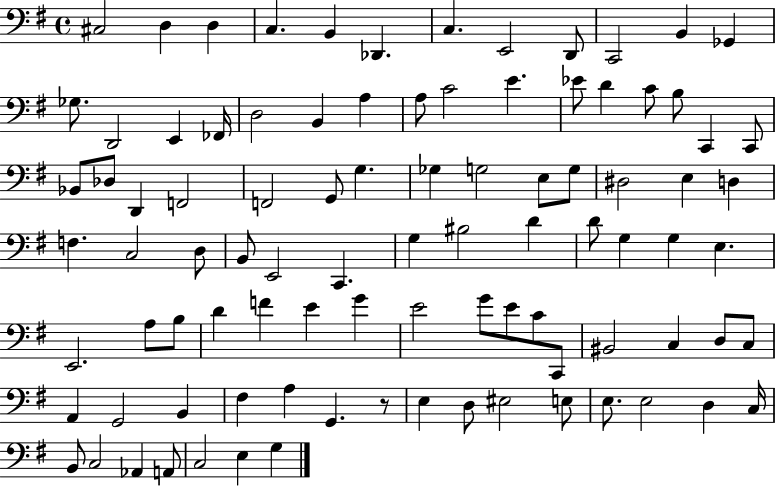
X:1
T:
M:C
L:1/8
K:G clef=bass
^C,4 D,2 D,2 | C,3 B,,2 _D,,3 | C,3 E,,4 D,, | C,,4 B,,2 _G,,2 |
_G,3/2 D,,4 E,,2 _F,,/2 | D,4 B,,2 A,2 | A, C4 E3 | _E D2 C B, C,,2 C,, |
_B,, _D, =D,,2 =F,,4 | =F,,4 G,, G,3 | _G,2 =G,4 E, =G, | ^D,4 E,2 =D,2 |
=F,3 C,4 D, | B,, E,,4 C,,3 | G,2 ^B,4 D2 | D G,2 G,2 E,3 |
E,,6 A, B, | D2 =F2 E2 G2 | E4 G E C C,, | ^B,,4 C,2 D, C, |
A,,2 G,,4 B,,2 | F,2 A,2 G,,3 z | E,2 D, ^E,4 =E, | E,3/2 E,4 D,2 C,/2 |
B,, C,4 _A,,2 =A,, | C,4 E,2 G,2 |]